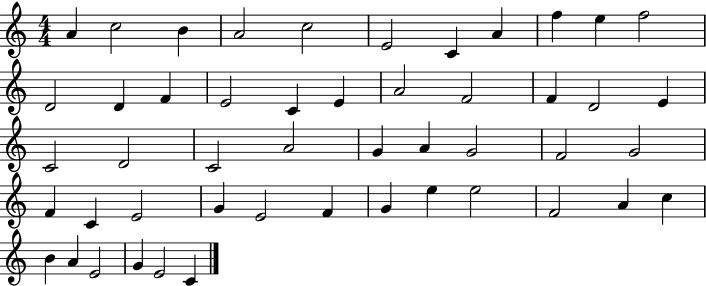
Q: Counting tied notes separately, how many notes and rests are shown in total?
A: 49